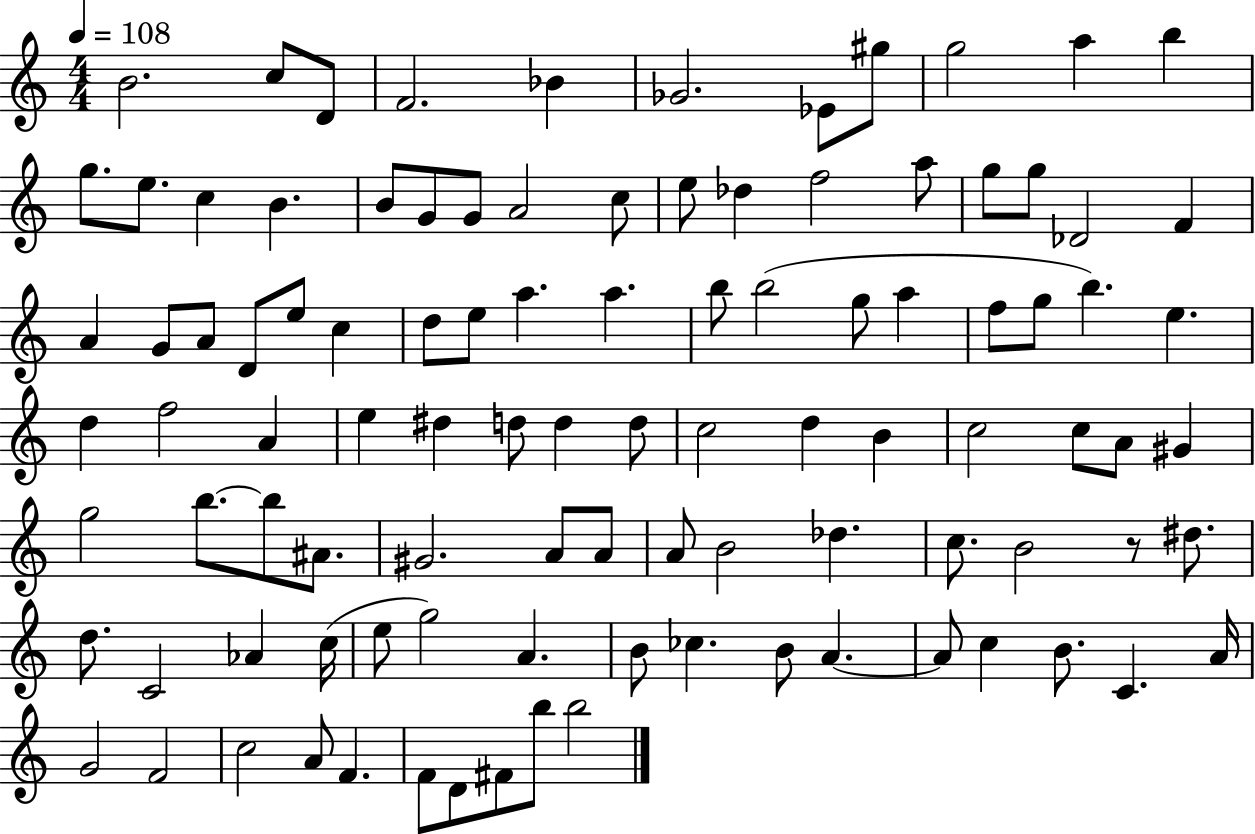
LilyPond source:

{
  \clef treble
  \numericTimeSignature
  \time 4/4
  \key c \major
  \tempo 4 = 108
  b'2. c''8 d'8 | f'2. bes'4 | ges'2. ees'8 gis''8 | g''2 a''4 b''4 | \break g''8. e''8. c''4 b'4. | b'8 g'8 g'8 a'2 c''8 | e''8 des''4 f''2 a''8 | g''8 g''8 des'2 f'4 | \break a'4 g'8 a'8 d'8 e''8 c''4 | d''8 e''8 a''4. a''4. | b''8 b''2( g''8 a''4 | f''8 g''8 b''4.) e''4. | \break d''4 f''2 a'4 | e''4 dis''4 d''8 d''4 d''8 | c''2 d''4 b'4 | c''2 c''8 a'8 gis'4 | \break g''2 b''8.~ b''8 ais'8. | gis'2. a'8 a'8 | a'8 b'2 des''4. | c''8. b'2 r8 dis''8. | \break d''8. c'2 aes'4 c''16( | e''8 g''2) a'4. | b'8 ces''4. b'8 a'4.~ | a'8 c''4 b'8. c'4. a'16 | \break g'2 f'2 | c''2 a'8 f'4. | f'8 d'8 fis'8 b''8 b''2 | \bar "|."
}